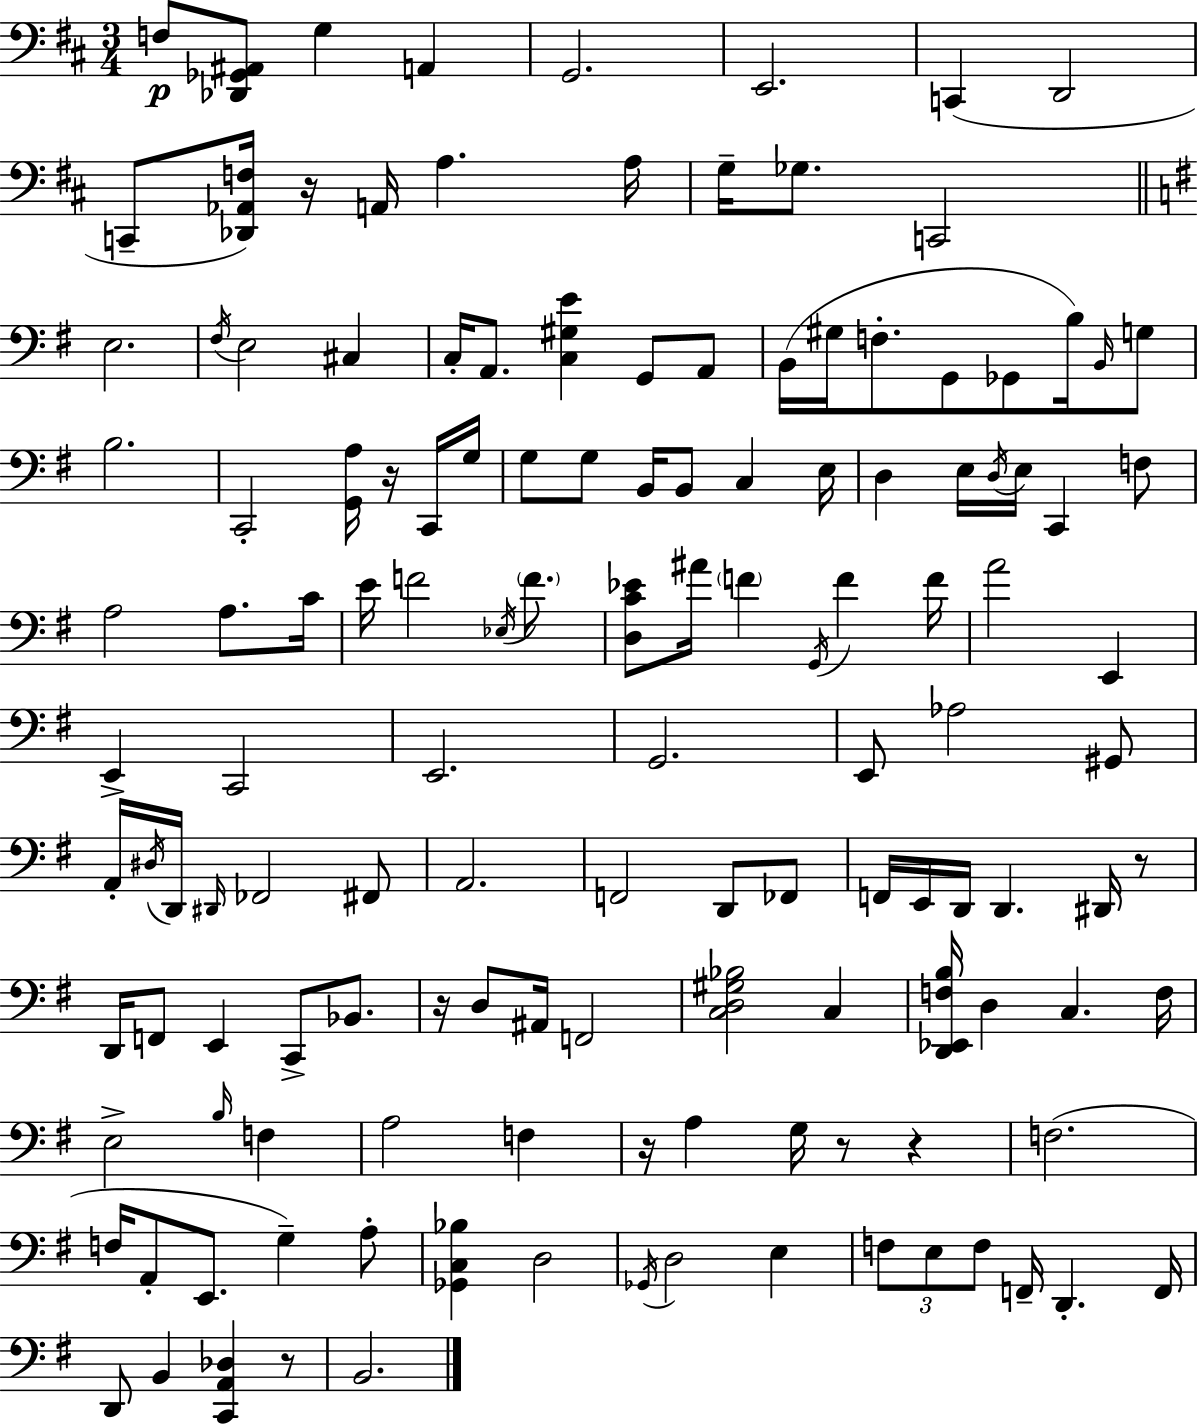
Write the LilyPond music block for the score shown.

{
  \clef bass
  \numericTimeSignature
  \time 3/4
  \key d \major
  f8\p <des, ges, ais,>8 g4 a,4 | g,2. | e,2. | c,4( d,2 | \break c,8-- <des, aes, f>16) r16 a,16 a4. a16 | g16-- ges8. c,2 | \bar "||" \break \key g \major e2. | \acciaccatura { fis16 } e2 cis4 | c16-. a,8. <c gis e'>4 g,8 a,8 | b,16( gis16 f8.-. g,8 ges,8 b16) \grace { b,16 } g8 | \break b2. | c,2-. <g, a>16 r16 c,16 g16 | g8 g8 b,16 b,8 c4 e16 | d4 e16 \acciaccatura { d16 } e16 c,4 f8 | \break a2 a8. c'16 | e'16 f'2 \acciaccatura { ees16 } \parenthesize f'8. | <d c' ees'>8 ais'16 \parenthesize f'4 \acciaccatura { g,16 } f'4 f'16 | a'2 e,4 | \break e,4-> c,2 | e,2. | g,2. | e,8 aes2 gis,8 | \break a,16-. \acciaccatura { dis16 } d,16 \grace { dis,16 } fes,2 fis,8 | a,2. | f,2 d,8 fes,8 | f,16 e,16 d,16 d,4. dis,16 r8 | \break d,16 f,8 e,4 c,8-> bes,8. | r16 d8 ais,16 f,2 | <c d gis bes>2 c4 | <d, ees, f b>16 d4 c4. f16 | \break e2-> \grace { b16 } f4 | a2 f4 | r16 a4 g16 r8 r4 | f2.( | \break f16 a,8-. e,8. g4--) a8-. | <ges, c bes>4 d2 | \acciaccatura { ges,16 } d2 e4 | \tuplet 3/2 { f8 e8 f8 } f,16-- d,4.-. f,16 | \break d,8 b,4 <c, a, des>4 r8 | b,2. | \bar "|."
}